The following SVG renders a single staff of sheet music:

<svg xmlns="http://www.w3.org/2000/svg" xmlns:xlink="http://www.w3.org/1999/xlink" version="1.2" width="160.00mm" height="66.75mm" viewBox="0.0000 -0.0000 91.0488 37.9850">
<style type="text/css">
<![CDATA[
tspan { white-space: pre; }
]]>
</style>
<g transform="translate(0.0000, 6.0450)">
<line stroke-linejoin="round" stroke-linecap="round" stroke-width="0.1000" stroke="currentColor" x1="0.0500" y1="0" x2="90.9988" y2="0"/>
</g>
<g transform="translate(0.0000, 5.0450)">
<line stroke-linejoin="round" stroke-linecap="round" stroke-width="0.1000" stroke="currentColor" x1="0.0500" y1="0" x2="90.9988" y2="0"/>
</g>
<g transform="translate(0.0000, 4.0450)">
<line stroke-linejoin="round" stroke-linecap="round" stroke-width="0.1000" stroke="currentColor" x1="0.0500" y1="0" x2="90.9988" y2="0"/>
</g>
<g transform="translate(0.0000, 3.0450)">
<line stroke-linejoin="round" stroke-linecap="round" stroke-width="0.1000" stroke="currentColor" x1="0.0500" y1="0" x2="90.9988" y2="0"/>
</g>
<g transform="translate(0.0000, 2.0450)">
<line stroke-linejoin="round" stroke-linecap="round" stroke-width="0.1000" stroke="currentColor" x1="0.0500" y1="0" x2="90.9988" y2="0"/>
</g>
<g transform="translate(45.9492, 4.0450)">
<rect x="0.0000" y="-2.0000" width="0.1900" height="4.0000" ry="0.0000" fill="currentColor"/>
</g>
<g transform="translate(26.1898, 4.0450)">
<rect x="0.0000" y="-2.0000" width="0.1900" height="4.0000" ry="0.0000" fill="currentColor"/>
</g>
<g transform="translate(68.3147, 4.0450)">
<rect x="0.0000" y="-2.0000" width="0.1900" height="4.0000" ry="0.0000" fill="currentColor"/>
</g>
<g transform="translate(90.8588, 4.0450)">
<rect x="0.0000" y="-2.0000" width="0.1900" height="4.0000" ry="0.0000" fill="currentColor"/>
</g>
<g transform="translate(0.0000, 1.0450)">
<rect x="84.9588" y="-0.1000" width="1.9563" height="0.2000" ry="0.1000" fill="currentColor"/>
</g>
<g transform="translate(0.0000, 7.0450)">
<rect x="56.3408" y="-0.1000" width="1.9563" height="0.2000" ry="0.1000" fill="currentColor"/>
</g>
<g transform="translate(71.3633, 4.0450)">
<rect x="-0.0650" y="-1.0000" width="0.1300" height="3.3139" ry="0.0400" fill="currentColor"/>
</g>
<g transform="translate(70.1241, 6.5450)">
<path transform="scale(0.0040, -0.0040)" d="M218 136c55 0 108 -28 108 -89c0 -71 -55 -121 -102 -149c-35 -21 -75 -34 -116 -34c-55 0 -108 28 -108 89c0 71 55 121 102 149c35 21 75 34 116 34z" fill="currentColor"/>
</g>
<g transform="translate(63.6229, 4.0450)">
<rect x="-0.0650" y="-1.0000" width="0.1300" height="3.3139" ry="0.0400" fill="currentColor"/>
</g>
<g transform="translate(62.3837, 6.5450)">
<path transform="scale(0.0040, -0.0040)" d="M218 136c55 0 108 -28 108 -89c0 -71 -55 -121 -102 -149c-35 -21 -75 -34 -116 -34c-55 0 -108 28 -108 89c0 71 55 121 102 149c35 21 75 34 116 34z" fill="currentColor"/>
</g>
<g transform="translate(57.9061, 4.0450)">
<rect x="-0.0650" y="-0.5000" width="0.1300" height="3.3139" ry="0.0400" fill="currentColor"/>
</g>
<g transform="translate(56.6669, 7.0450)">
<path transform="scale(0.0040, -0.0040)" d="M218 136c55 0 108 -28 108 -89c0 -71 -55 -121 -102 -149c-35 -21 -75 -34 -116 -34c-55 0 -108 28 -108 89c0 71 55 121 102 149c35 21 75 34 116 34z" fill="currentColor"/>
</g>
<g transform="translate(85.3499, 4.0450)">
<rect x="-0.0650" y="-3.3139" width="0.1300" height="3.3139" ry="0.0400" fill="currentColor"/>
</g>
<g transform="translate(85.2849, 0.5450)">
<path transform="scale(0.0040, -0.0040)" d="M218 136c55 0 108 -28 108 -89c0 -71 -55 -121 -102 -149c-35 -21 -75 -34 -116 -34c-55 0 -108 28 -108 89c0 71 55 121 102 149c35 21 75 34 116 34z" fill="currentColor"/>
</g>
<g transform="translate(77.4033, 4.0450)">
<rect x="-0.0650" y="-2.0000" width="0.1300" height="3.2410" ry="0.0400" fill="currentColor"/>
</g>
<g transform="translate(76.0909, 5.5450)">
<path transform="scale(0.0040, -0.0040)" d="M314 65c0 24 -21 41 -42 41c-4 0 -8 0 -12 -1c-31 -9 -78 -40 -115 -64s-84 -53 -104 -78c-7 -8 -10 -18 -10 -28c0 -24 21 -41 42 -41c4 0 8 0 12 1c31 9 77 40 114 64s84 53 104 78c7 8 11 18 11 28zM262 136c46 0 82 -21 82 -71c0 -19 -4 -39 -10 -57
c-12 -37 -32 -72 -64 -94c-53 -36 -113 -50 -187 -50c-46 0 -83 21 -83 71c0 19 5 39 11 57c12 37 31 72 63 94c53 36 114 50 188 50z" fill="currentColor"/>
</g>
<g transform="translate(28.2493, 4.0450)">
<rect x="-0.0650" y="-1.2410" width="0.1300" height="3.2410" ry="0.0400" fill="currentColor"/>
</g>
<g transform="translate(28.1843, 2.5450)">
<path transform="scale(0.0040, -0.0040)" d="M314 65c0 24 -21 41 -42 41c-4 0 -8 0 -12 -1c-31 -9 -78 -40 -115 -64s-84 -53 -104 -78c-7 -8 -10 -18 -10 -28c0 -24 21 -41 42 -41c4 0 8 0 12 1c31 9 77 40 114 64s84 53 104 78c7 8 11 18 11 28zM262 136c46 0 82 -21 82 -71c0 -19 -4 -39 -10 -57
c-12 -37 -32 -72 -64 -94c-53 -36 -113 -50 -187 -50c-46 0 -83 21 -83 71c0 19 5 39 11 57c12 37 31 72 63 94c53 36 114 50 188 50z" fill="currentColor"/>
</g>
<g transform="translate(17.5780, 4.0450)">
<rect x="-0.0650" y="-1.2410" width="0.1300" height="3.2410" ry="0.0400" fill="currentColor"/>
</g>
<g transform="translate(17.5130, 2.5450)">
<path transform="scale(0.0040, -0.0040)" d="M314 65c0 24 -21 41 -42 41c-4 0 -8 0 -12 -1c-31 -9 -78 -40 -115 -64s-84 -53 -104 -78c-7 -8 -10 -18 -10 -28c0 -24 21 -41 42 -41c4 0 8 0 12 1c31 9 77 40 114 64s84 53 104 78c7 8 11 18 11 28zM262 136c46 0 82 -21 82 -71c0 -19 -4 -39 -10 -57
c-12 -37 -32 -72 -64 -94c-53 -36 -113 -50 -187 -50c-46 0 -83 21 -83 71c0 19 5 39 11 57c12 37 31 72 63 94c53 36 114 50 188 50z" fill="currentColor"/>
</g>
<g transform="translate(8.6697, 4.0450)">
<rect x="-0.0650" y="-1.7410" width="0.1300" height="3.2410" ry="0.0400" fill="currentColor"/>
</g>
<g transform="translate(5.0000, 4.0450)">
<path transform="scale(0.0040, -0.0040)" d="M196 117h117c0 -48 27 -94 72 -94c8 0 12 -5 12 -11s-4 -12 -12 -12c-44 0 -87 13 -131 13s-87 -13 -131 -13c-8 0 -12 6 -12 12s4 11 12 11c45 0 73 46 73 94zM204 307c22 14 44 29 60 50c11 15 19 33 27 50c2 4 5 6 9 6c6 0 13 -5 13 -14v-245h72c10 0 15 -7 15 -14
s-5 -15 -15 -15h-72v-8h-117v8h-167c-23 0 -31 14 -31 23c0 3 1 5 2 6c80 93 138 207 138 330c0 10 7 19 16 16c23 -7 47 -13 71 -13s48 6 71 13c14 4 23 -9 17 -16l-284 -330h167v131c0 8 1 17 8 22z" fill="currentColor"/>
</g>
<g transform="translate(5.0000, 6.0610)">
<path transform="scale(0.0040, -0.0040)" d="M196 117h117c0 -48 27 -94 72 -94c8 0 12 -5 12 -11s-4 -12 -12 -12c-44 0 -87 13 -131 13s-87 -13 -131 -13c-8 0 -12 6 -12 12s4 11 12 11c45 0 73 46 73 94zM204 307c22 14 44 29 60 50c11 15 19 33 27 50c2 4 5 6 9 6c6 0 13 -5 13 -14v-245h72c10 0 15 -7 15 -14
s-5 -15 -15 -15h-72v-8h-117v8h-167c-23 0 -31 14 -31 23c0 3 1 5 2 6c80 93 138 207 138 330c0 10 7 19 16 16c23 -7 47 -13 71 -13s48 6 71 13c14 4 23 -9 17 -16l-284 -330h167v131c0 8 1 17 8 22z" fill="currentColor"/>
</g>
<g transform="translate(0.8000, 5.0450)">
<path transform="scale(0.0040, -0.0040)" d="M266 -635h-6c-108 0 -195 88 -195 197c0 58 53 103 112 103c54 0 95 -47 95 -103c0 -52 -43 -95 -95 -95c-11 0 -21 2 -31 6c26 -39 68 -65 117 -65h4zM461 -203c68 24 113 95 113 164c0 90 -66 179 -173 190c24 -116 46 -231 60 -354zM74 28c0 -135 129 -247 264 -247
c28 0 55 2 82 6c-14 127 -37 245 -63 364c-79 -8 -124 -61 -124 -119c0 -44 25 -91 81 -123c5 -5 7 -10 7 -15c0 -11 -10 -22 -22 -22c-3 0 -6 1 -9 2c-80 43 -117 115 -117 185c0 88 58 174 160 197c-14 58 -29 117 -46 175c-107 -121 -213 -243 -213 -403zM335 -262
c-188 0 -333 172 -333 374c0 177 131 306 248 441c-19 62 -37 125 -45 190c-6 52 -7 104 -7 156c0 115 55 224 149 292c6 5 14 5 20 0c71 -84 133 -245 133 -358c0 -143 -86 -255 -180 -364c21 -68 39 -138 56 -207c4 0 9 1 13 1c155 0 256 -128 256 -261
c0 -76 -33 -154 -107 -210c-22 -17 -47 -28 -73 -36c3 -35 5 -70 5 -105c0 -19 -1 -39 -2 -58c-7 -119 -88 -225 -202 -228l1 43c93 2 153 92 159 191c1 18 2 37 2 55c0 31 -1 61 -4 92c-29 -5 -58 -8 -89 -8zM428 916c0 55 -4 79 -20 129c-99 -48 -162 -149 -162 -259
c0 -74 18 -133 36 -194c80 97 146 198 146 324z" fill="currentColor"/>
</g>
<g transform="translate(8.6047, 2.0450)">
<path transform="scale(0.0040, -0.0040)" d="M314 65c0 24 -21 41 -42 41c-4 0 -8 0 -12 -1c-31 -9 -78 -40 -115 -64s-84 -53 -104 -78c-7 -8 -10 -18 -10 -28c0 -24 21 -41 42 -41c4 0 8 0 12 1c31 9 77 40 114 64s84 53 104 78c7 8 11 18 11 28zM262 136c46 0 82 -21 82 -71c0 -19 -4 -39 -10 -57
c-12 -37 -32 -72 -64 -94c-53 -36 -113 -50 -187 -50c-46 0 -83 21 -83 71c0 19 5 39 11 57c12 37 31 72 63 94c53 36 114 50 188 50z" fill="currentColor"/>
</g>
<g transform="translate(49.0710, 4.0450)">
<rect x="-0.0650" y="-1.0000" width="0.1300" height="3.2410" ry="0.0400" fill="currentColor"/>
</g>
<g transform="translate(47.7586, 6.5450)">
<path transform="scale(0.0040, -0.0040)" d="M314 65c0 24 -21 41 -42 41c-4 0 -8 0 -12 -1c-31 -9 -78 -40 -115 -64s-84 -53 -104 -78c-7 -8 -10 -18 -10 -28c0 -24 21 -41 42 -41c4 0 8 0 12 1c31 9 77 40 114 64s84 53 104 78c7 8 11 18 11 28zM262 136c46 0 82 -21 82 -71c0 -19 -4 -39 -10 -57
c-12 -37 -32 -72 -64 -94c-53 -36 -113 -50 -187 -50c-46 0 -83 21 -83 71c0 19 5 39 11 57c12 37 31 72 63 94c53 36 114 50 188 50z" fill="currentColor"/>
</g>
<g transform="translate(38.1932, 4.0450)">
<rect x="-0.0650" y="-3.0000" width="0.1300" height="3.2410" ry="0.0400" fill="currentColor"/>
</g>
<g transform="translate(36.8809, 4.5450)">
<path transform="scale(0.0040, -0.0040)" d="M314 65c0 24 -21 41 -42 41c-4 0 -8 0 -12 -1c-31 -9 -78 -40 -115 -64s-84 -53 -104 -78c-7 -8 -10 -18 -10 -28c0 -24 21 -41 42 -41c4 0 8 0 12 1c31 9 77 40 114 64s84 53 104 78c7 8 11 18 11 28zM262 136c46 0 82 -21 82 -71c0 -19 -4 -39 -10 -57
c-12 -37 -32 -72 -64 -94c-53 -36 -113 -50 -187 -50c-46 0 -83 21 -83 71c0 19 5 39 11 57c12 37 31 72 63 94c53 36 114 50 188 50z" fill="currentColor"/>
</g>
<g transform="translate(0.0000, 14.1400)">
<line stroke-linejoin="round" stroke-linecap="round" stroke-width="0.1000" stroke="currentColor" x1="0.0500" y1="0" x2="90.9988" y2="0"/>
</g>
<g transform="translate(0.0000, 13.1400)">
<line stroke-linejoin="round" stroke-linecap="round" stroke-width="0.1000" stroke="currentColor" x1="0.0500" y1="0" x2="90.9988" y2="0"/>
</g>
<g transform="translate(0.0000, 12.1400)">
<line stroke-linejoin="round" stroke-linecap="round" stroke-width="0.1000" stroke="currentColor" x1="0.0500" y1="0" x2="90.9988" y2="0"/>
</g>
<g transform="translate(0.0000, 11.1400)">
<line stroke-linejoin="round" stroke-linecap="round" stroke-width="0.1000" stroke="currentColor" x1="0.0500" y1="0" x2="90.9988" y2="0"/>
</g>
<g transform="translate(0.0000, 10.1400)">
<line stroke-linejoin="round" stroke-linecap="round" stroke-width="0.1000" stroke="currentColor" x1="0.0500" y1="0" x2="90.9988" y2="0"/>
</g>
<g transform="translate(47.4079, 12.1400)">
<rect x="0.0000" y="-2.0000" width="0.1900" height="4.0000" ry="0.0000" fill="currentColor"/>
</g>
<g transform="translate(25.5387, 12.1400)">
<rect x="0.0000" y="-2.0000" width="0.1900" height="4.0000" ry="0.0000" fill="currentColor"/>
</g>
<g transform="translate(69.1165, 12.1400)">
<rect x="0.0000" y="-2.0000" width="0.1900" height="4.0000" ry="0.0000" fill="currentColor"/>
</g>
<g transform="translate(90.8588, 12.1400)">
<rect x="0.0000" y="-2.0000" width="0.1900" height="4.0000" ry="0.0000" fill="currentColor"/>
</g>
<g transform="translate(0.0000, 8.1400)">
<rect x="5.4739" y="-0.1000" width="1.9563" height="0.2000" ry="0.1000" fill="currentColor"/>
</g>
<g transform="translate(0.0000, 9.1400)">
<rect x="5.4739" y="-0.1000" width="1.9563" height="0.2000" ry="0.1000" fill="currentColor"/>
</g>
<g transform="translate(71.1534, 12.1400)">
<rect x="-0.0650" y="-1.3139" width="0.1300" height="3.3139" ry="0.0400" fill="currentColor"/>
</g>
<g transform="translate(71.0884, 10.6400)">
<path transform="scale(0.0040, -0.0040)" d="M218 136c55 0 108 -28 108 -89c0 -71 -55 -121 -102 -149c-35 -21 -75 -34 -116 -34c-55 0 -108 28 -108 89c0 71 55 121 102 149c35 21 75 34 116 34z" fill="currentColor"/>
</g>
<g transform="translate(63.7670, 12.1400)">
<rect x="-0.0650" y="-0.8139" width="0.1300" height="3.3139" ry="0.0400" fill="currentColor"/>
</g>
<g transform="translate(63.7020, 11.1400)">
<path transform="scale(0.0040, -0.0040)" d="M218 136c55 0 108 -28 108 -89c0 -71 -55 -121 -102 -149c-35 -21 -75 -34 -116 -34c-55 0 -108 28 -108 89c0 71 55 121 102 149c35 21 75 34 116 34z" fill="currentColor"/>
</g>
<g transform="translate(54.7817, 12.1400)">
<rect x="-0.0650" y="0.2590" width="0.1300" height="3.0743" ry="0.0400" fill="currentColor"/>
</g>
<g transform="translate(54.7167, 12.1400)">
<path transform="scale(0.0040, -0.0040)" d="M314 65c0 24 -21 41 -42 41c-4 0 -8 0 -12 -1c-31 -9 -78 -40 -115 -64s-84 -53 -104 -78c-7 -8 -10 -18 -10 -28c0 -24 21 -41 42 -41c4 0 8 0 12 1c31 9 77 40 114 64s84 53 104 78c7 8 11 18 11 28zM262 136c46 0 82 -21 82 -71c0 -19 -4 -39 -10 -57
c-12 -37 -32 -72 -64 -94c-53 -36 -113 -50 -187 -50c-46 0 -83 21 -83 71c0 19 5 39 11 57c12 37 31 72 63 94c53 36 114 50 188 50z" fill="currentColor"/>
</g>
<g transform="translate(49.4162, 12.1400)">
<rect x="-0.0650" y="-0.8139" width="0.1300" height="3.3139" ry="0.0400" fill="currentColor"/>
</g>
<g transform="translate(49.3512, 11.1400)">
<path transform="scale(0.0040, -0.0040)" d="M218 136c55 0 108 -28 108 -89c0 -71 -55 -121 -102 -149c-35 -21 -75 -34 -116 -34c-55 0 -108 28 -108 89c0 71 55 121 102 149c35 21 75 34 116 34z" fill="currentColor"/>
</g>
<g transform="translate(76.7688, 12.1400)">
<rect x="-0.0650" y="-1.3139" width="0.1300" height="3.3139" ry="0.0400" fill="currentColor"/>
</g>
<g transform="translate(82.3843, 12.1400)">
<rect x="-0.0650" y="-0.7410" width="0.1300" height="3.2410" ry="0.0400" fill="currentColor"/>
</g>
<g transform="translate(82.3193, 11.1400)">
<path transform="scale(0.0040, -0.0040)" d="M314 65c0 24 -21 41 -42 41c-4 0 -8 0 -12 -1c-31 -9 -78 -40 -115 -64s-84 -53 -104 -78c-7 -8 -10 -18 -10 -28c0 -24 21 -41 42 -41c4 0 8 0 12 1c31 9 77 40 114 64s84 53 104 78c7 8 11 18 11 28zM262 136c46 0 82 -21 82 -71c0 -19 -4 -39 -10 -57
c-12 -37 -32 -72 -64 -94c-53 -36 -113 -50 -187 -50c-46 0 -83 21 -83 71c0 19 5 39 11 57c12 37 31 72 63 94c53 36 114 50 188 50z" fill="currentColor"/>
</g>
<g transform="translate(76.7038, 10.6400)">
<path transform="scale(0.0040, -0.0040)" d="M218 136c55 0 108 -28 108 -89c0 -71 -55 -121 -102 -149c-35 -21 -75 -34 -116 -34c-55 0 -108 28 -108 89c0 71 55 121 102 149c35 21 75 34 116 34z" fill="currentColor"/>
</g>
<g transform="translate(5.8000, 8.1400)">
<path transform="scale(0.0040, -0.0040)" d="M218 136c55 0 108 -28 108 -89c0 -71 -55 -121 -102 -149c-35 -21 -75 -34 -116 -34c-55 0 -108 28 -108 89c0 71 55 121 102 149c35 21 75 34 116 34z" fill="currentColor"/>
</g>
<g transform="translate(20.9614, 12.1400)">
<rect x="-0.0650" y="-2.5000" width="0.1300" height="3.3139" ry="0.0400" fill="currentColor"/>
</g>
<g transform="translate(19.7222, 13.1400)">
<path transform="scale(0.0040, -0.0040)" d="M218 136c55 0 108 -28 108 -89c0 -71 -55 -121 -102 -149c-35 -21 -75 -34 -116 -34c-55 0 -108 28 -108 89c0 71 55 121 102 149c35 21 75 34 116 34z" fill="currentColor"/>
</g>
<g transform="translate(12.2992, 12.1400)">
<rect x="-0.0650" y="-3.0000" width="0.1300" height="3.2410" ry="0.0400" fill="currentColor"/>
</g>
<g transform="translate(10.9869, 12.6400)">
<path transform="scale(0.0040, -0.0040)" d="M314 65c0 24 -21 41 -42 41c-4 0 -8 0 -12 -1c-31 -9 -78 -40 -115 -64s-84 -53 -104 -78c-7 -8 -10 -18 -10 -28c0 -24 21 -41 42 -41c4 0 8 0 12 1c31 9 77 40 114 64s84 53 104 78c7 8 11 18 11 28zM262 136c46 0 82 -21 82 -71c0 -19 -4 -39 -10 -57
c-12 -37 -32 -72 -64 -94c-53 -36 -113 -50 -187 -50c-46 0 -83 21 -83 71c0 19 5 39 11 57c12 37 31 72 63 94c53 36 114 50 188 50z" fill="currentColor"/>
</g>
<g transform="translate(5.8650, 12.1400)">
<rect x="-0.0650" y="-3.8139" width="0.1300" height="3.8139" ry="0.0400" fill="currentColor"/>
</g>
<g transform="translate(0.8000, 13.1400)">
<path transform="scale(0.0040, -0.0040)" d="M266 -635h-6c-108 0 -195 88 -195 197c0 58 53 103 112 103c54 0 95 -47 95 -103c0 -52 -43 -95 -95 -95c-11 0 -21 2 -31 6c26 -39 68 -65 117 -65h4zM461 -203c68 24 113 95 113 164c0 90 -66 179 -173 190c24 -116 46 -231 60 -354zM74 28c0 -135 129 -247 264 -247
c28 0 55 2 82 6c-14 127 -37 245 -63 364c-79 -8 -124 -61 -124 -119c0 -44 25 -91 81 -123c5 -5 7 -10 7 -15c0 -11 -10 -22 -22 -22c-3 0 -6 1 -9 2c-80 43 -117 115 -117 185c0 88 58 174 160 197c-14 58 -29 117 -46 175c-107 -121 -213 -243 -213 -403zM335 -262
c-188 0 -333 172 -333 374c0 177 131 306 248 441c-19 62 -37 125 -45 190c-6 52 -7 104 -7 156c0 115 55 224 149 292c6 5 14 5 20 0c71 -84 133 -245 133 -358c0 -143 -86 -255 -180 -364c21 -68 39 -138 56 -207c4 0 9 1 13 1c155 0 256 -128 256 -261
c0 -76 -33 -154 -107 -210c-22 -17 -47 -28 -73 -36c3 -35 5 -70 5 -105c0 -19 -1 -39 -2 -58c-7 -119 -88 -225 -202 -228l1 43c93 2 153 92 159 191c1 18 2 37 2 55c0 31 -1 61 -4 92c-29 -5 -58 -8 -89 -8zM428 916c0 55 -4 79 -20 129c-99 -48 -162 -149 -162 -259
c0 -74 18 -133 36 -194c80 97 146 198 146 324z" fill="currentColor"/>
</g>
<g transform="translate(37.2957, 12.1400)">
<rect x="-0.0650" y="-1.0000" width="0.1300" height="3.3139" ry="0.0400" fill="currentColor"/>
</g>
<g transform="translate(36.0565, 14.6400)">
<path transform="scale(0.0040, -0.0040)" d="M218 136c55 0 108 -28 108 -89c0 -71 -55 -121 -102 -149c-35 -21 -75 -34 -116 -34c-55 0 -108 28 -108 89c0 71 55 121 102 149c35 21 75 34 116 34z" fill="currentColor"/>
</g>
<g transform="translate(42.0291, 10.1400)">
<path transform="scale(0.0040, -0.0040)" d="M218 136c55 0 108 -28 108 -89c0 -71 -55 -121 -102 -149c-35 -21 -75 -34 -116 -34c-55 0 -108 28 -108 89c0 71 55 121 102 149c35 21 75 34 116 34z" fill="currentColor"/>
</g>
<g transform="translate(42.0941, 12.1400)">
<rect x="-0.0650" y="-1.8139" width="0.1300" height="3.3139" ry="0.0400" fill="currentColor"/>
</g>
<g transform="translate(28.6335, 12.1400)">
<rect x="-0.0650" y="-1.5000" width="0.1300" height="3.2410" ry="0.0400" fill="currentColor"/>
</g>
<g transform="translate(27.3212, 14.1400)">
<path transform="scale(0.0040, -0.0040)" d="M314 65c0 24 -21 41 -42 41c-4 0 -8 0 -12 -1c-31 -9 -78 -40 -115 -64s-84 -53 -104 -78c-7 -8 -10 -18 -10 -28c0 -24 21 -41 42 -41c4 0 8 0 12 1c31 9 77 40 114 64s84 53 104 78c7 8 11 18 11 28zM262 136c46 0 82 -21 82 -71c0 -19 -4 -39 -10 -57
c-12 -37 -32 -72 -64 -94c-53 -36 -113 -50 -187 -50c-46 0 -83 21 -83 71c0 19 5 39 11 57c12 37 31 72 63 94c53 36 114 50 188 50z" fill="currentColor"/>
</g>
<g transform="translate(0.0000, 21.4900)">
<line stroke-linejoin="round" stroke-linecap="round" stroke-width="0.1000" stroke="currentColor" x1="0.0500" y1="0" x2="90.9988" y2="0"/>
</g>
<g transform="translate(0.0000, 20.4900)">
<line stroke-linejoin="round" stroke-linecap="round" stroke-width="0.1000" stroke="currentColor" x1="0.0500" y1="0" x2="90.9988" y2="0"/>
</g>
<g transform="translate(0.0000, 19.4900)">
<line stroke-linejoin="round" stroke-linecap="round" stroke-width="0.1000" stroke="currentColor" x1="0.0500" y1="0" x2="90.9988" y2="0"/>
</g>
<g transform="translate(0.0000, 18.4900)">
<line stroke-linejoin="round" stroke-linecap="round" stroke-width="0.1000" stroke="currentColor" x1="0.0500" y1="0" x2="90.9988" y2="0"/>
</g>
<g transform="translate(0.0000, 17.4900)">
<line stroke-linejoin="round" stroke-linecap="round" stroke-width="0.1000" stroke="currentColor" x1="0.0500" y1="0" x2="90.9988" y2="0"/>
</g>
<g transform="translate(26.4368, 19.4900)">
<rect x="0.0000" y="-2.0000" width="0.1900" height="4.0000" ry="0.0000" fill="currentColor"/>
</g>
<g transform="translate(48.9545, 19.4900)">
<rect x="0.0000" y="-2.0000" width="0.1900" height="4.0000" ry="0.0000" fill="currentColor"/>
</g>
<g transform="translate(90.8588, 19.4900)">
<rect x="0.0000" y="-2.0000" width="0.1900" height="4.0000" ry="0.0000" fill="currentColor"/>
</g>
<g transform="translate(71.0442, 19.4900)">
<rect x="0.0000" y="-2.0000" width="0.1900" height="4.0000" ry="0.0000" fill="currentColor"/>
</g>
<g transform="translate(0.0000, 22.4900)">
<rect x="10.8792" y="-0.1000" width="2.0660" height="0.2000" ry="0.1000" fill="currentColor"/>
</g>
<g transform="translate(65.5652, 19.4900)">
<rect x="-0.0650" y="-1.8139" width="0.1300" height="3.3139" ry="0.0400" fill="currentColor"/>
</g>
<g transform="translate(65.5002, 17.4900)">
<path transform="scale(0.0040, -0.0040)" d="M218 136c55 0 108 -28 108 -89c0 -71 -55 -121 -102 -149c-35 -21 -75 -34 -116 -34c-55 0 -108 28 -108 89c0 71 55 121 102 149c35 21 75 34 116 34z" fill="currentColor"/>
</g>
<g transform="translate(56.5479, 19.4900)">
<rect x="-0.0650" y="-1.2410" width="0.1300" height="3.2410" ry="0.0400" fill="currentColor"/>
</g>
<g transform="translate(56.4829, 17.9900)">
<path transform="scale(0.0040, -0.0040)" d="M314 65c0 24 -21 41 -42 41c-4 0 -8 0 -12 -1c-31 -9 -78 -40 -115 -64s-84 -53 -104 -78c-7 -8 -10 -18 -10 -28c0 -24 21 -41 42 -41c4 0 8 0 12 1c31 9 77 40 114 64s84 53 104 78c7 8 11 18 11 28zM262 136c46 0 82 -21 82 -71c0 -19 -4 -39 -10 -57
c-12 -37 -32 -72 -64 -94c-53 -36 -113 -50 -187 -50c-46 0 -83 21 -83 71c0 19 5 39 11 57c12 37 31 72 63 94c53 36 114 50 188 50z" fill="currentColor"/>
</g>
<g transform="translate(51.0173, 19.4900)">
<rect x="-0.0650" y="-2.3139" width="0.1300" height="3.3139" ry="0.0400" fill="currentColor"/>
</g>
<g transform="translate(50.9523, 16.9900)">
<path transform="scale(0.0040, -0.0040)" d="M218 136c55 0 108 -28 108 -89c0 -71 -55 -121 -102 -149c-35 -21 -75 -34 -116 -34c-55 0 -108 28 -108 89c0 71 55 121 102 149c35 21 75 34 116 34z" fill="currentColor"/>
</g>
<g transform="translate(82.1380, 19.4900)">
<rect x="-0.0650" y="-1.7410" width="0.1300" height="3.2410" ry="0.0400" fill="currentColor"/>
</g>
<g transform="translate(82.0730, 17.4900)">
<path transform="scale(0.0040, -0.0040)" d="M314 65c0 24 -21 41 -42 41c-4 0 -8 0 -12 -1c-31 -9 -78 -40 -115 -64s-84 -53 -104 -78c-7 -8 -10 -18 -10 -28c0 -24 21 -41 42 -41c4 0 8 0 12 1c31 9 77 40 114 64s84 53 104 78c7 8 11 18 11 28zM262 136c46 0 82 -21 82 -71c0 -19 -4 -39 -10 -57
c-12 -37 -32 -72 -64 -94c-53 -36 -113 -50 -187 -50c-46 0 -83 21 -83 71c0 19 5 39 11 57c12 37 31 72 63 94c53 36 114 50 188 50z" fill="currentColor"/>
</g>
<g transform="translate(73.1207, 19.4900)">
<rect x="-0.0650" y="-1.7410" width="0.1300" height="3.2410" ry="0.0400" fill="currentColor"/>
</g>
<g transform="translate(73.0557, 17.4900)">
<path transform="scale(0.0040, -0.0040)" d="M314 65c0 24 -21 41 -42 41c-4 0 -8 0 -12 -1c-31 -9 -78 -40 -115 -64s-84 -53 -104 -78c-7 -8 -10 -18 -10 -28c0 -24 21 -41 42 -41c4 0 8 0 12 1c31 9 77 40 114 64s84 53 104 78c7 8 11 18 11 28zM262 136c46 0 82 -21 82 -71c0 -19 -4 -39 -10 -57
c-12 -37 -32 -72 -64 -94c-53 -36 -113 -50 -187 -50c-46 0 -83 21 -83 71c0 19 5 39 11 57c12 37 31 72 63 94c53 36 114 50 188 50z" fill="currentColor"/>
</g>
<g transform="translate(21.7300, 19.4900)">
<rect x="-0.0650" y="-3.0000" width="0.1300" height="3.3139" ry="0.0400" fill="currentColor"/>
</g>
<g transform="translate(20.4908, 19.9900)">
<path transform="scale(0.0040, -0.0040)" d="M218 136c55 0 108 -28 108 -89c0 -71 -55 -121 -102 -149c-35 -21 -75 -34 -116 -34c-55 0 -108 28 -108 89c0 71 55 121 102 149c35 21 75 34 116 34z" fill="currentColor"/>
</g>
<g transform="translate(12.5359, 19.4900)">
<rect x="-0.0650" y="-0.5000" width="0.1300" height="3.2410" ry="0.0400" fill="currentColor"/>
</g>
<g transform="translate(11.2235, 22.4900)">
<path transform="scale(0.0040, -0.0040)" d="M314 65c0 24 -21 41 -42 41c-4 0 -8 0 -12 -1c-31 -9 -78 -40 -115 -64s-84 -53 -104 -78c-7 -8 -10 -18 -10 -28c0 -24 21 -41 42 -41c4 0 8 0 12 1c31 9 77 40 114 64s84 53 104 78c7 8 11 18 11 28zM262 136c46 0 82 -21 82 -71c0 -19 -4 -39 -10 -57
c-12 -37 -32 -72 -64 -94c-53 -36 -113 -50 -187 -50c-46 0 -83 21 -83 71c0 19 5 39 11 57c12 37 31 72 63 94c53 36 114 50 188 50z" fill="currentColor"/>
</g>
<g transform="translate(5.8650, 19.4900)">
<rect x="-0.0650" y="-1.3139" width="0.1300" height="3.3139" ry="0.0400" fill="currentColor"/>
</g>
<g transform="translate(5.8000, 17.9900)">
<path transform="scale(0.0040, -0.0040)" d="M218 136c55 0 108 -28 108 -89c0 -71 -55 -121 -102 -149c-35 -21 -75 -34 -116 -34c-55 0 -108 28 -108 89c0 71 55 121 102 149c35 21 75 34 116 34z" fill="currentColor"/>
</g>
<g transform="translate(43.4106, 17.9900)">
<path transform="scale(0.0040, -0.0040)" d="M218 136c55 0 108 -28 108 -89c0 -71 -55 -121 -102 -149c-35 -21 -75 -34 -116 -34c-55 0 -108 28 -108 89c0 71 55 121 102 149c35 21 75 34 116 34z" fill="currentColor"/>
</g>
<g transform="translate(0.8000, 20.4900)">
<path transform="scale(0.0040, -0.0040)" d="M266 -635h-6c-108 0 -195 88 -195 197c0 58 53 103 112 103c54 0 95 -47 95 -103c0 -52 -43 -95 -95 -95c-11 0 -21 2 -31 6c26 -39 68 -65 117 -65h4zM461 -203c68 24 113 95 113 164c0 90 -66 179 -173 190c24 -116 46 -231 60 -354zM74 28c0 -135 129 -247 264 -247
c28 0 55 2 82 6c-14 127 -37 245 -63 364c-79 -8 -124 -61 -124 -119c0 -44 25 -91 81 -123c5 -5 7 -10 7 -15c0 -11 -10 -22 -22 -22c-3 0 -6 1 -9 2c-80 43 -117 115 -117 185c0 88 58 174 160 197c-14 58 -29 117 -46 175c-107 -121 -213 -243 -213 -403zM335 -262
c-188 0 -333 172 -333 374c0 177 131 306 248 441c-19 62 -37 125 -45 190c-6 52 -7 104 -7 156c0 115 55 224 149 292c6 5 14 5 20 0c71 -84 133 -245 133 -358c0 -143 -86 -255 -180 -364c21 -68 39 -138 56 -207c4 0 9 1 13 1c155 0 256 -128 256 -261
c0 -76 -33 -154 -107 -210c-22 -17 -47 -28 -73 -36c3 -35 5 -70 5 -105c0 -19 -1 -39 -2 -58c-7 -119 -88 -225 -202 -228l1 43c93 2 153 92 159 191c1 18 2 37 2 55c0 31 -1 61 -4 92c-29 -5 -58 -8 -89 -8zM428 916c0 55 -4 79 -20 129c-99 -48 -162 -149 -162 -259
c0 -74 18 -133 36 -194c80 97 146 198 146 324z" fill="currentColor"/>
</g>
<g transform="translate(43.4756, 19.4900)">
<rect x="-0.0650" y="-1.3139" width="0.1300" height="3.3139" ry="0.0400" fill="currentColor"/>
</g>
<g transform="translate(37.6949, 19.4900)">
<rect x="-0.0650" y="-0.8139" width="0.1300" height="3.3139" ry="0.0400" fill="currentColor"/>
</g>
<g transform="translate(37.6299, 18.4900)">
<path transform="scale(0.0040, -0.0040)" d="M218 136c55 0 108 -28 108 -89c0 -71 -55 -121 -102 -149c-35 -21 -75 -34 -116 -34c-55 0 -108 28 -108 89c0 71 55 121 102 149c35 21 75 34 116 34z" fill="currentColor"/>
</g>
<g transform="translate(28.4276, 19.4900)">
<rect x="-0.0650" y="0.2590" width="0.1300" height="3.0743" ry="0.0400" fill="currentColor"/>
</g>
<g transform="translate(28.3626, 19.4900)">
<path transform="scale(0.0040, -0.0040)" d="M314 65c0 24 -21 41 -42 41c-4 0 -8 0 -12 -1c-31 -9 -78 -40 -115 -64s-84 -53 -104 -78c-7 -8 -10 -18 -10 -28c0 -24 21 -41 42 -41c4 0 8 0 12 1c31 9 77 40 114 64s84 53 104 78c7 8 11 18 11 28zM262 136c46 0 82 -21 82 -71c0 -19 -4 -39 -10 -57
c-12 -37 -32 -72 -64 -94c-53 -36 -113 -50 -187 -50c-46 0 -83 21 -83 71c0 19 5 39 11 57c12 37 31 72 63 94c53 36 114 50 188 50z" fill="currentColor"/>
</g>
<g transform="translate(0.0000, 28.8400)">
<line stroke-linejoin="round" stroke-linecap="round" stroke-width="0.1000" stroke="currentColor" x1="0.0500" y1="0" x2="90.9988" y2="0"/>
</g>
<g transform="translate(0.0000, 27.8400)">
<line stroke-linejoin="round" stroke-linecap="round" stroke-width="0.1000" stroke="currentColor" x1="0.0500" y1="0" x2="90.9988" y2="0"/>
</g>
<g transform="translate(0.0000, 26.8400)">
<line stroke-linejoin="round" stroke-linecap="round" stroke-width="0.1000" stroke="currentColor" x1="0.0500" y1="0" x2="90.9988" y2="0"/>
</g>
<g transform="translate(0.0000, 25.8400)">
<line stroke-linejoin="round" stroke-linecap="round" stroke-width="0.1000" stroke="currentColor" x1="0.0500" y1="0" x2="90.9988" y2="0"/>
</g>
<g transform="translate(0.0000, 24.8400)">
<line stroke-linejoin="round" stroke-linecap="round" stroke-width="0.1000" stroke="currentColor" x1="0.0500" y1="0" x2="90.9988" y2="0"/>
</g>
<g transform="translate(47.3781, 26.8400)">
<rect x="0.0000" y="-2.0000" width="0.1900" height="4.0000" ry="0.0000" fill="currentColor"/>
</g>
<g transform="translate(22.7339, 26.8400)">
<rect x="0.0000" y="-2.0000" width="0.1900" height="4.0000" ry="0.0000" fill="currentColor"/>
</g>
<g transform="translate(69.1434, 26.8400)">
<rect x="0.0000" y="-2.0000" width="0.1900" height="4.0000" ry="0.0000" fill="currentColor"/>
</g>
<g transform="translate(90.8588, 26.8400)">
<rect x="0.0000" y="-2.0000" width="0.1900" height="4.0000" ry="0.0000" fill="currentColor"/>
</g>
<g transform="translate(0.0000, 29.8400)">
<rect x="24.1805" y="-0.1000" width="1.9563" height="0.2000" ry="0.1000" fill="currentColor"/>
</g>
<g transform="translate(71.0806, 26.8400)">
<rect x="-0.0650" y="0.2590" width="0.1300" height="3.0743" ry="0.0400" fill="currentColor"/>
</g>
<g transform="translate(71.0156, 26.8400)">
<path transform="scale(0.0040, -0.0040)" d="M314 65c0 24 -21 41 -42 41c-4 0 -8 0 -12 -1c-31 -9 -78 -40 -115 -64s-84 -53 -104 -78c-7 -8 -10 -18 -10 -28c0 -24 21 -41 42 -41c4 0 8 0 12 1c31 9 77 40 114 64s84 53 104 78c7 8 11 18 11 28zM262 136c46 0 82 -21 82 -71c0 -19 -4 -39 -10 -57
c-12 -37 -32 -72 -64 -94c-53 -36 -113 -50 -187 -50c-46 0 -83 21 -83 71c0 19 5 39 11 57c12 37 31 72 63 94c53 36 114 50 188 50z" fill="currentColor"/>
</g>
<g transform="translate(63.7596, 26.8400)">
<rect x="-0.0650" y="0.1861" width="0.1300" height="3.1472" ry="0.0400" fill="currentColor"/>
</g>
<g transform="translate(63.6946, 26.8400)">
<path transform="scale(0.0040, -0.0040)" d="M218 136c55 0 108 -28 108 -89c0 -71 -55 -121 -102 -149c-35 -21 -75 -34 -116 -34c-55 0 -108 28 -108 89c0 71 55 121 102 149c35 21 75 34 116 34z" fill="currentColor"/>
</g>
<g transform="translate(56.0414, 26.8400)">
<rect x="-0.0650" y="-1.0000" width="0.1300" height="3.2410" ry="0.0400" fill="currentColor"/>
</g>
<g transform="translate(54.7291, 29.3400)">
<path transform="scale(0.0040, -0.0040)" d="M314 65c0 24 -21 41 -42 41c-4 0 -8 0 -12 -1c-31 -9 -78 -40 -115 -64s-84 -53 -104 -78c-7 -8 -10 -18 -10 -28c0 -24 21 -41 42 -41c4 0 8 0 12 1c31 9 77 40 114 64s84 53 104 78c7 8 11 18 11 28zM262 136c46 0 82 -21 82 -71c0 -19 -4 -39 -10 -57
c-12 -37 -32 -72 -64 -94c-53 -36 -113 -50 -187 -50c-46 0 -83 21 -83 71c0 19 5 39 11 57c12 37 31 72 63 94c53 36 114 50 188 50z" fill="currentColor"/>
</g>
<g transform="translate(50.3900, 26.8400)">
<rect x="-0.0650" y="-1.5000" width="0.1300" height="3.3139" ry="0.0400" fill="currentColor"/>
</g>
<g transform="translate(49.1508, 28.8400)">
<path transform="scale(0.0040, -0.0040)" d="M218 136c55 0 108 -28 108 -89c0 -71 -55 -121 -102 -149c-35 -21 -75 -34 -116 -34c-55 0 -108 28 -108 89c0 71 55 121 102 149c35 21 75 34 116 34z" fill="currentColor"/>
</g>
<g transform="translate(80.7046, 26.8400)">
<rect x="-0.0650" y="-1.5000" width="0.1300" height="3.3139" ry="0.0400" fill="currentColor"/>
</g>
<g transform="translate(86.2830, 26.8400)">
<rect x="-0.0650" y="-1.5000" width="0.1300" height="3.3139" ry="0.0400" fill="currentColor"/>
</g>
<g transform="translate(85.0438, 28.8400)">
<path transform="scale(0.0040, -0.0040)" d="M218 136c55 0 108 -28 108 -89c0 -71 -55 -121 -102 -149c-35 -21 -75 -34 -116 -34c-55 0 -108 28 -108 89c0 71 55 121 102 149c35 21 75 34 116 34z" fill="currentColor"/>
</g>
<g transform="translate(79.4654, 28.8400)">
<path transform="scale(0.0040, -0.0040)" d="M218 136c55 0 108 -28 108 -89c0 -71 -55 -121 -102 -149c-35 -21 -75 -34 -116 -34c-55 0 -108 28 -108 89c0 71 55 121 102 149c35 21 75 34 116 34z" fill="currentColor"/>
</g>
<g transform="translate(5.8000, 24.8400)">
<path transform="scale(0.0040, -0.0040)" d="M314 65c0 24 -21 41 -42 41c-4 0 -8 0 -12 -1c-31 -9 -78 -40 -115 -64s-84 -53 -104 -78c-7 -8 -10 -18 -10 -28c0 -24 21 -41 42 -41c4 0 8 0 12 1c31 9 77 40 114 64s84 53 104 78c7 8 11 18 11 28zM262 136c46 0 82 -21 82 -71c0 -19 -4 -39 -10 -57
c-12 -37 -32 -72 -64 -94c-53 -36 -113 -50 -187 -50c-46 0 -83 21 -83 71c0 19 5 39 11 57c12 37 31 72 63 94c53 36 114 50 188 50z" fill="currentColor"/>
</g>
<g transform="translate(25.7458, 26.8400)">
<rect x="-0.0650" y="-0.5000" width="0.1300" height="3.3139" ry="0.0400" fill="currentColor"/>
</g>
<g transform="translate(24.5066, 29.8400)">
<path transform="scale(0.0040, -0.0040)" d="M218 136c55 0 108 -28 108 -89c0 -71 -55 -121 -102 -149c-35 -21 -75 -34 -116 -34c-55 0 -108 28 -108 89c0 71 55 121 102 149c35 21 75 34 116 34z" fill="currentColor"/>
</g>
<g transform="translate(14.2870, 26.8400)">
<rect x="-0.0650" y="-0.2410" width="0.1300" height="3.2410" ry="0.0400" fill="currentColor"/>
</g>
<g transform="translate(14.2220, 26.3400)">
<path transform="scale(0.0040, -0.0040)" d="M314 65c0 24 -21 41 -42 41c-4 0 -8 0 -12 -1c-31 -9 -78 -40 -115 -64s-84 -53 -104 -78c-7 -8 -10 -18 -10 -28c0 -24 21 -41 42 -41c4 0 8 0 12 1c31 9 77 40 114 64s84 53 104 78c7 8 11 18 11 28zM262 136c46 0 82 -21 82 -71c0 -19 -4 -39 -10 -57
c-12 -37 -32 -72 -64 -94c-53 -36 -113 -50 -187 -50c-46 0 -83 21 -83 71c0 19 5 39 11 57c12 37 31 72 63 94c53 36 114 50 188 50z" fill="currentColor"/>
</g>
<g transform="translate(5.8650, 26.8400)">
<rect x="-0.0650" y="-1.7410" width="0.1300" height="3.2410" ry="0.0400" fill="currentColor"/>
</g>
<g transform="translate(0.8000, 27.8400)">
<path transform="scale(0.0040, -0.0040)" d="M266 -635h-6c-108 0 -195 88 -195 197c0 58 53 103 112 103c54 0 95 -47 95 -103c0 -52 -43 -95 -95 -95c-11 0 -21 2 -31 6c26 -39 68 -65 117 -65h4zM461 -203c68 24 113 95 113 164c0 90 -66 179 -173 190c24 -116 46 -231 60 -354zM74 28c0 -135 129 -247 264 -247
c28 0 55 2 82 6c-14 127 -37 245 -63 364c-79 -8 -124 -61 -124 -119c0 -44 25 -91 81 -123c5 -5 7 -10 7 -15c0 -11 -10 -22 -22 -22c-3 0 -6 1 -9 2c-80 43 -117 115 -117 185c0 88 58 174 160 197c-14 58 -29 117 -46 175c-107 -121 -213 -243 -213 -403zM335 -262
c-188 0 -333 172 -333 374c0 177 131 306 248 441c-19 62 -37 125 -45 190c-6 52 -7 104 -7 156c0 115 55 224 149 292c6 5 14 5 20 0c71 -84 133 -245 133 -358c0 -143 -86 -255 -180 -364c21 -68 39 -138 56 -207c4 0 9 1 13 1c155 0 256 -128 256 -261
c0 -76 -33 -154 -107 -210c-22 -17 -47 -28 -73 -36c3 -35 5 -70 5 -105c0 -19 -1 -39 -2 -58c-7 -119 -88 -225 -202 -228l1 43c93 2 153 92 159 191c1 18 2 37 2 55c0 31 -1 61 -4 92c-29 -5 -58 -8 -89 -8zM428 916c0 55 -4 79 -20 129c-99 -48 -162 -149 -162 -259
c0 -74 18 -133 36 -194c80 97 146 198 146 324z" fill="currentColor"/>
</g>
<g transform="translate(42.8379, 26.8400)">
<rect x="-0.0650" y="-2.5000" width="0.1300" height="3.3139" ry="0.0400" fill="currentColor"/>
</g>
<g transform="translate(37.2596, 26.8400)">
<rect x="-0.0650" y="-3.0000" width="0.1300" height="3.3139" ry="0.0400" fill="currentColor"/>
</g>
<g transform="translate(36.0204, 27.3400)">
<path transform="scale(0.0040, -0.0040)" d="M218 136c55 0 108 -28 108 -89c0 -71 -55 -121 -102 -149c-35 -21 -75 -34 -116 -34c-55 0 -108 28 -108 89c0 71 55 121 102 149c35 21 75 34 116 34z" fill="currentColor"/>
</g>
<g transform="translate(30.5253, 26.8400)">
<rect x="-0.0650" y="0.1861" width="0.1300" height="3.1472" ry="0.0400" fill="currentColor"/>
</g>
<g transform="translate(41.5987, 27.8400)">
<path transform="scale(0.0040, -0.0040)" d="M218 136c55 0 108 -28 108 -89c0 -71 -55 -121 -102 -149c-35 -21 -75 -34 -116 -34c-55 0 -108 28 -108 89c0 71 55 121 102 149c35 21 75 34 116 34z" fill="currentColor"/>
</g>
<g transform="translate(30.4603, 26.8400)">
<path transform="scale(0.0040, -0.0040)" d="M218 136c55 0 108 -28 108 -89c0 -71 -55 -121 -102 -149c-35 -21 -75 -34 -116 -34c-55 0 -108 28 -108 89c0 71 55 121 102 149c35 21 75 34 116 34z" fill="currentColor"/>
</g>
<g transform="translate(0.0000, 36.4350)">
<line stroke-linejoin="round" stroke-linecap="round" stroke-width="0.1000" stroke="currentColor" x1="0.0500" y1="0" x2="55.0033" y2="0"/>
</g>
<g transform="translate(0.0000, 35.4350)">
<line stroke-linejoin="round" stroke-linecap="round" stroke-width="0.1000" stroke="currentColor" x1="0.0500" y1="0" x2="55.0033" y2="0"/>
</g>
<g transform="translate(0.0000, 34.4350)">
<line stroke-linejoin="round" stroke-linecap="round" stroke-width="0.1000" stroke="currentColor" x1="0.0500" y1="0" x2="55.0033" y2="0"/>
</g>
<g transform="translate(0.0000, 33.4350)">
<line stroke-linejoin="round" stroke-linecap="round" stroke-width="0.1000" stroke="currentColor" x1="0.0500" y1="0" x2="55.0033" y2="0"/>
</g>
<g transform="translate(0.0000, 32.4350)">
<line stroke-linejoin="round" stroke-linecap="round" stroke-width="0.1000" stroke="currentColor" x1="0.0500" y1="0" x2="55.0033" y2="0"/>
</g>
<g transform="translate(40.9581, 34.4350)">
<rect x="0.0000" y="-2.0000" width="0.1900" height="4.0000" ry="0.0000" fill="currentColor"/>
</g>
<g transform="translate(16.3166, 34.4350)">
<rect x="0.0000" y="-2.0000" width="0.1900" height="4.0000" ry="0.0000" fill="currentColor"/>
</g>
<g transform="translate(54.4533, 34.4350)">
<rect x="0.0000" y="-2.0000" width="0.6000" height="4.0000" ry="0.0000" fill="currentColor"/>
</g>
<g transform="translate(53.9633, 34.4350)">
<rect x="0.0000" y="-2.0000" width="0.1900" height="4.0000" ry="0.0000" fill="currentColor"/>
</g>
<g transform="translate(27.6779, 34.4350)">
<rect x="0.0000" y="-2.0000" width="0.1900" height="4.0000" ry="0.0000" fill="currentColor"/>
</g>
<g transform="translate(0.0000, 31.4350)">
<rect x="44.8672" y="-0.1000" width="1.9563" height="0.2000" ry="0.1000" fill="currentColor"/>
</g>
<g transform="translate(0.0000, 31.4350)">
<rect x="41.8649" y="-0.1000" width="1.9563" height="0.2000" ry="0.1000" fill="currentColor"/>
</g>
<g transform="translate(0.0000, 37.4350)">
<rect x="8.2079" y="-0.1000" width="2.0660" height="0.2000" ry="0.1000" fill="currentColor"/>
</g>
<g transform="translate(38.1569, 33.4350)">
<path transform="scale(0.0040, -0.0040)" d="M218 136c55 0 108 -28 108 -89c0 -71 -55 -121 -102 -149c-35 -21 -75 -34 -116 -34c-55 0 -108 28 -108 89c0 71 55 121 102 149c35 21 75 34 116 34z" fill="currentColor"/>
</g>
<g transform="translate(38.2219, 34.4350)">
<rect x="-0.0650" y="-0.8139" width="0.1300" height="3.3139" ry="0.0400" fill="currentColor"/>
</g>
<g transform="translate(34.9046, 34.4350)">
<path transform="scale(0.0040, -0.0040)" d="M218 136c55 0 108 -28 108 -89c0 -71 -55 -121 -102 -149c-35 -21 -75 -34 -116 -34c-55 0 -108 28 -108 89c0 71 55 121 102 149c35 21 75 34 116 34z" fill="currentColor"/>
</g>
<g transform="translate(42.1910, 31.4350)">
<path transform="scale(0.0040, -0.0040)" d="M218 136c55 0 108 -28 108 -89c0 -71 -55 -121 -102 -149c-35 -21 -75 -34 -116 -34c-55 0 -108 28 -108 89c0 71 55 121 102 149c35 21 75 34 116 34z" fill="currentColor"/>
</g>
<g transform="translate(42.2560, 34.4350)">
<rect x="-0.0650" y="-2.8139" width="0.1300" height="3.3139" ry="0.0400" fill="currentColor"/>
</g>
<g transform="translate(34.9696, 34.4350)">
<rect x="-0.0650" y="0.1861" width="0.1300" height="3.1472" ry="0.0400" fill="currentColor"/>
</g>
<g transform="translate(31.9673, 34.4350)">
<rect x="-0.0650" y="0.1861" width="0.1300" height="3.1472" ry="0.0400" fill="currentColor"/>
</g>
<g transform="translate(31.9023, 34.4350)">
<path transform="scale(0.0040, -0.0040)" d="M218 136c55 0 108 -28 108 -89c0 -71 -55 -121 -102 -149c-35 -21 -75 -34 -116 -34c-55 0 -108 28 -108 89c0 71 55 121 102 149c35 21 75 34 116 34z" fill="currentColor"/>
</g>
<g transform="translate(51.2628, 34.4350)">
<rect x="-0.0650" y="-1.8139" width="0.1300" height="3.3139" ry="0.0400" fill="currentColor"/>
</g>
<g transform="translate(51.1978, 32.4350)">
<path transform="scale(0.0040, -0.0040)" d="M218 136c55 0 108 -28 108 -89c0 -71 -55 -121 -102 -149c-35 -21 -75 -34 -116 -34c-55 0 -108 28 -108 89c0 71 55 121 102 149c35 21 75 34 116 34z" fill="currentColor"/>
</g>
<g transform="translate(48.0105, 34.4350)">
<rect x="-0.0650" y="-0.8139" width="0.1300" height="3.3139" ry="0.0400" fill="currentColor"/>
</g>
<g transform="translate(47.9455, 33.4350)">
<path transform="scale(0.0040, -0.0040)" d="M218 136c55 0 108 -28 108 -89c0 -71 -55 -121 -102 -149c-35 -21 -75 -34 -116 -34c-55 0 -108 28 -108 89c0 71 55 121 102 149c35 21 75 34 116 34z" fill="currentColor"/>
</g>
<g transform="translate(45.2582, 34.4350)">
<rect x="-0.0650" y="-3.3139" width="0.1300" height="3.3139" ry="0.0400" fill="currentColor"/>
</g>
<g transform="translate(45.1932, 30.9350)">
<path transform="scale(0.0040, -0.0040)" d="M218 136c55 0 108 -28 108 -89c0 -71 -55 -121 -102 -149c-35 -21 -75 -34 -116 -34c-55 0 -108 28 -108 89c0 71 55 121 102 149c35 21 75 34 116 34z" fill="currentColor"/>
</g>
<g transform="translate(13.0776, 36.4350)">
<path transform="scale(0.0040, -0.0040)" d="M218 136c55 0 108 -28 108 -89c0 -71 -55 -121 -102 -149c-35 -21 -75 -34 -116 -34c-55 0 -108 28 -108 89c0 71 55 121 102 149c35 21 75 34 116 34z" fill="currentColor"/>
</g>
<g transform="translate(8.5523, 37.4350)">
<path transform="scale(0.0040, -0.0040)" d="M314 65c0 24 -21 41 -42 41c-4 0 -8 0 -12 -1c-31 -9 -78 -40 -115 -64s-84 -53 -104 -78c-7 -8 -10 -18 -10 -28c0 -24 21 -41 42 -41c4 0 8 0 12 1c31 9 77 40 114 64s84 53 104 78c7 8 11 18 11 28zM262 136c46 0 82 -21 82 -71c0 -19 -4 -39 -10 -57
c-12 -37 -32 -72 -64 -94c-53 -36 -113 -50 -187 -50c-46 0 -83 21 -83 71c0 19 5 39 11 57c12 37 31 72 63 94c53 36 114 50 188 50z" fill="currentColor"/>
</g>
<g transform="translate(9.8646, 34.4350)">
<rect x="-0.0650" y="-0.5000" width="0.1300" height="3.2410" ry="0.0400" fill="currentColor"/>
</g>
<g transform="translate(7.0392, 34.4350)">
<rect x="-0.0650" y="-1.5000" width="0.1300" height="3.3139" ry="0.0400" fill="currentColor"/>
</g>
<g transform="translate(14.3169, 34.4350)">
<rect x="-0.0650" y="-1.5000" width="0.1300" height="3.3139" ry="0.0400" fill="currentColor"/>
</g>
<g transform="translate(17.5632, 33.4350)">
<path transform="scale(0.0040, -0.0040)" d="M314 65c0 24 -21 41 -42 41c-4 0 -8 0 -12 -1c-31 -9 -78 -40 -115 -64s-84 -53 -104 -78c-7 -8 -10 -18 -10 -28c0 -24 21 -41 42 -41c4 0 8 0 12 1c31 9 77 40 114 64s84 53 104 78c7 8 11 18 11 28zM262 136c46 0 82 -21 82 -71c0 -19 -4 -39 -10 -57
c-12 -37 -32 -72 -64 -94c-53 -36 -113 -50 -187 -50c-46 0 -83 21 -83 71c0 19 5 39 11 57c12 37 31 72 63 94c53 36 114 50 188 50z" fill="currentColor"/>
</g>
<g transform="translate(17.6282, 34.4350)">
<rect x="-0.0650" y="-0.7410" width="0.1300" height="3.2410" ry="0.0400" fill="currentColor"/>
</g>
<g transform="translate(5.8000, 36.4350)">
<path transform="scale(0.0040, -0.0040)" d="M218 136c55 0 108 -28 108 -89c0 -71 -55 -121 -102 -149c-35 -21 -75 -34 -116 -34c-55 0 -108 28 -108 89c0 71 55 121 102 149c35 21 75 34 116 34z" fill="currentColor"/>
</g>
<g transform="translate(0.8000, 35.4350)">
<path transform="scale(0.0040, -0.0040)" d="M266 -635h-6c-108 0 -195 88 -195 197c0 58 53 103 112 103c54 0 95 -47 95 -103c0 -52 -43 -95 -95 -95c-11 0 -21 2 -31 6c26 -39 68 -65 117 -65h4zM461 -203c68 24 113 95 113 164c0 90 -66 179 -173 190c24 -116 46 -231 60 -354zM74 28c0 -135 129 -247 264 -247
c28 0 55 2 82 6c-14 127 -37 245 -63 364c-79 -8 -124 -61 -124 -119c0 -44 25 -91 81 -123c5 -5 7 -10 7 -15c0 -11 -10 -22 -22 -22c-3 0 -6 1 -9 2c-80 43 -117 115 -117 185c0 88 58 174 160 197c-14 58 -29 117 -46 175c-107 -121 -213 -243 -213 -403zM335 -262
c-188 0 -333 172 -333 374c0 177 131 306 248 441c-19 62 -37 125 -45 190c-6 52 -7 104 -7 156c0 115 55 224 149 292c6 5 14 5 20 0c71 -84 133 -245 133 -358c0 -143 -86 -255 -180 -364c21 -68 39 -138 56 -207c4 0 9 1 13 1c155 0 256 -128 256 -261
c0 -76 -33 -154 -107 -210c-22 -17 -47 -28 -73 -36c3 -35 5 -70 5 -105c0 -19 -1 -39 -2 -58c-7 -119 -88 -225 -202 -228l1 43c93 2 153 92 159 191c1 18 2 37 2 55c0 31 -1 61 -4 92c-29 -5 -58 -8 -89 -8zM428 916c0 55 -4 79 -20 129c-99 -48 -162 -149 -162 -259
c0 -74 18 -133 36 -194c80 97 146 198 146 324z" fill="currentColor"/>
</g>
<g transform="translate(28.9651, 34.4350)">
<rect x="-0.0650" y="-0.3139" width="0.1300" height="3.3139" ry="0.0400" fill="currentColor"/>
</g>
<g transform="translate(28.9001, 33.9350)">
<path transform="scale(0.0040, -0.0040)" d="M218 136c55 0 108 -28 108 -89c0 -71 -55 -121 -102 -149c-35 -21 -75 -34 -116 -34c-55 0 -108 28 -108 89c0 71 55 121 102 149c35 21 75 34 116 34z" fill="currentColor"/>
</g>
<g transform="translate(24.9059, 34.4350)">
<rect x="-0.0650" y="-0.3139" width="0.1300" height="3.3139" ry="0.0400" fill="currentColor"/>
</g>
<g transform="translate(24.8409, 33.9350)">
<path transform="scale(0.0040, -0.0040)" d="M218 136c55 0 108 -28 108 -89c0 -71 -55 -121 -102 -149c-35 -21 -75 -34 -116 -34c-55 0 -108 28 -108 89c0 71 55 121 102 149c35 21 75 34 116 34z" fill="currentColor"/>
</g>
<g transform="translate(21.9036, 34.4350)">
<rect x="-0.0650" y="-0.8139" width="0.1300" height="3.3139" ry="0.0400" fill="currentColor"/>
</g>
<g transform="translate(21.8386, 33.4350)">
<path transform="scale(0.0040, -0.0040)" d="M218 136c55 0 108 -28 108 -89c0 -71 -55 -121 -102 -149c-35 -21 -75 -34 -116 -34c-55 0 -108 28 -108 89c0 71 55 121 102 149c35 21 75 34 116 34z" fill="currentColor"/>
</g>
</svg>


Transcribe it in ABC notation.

X:1
T:
M:4/4
L:1/8
K:C
f4 e4 | e4 A4 | D4 C2 D2 | D2 F4 b2 |
c'2 A4 G2 | E4 D2 f2 | d2 B4 d2 | e2 e2 d4 |
e2 C4 A2 | B4 d2 e2 | g2 e4 f2 | f4 f4 |
f4 c4 | C2 B2 A2 G2 | E2 D4 B2 | B4 E2 E2 |
E2 C4 E2 | d4 d2 c2 | c2 B2 B2 d2 | a2 b2 d2 f2 |]